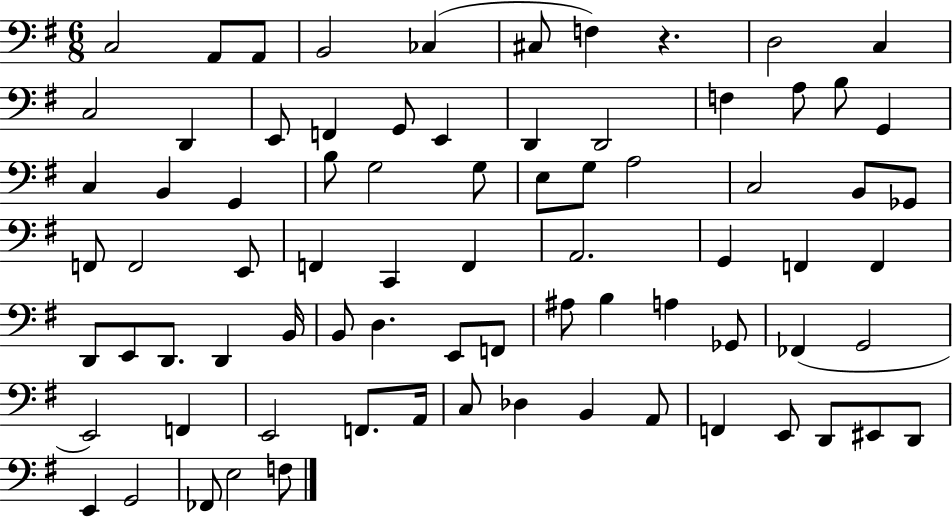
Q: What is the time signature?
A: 6/8